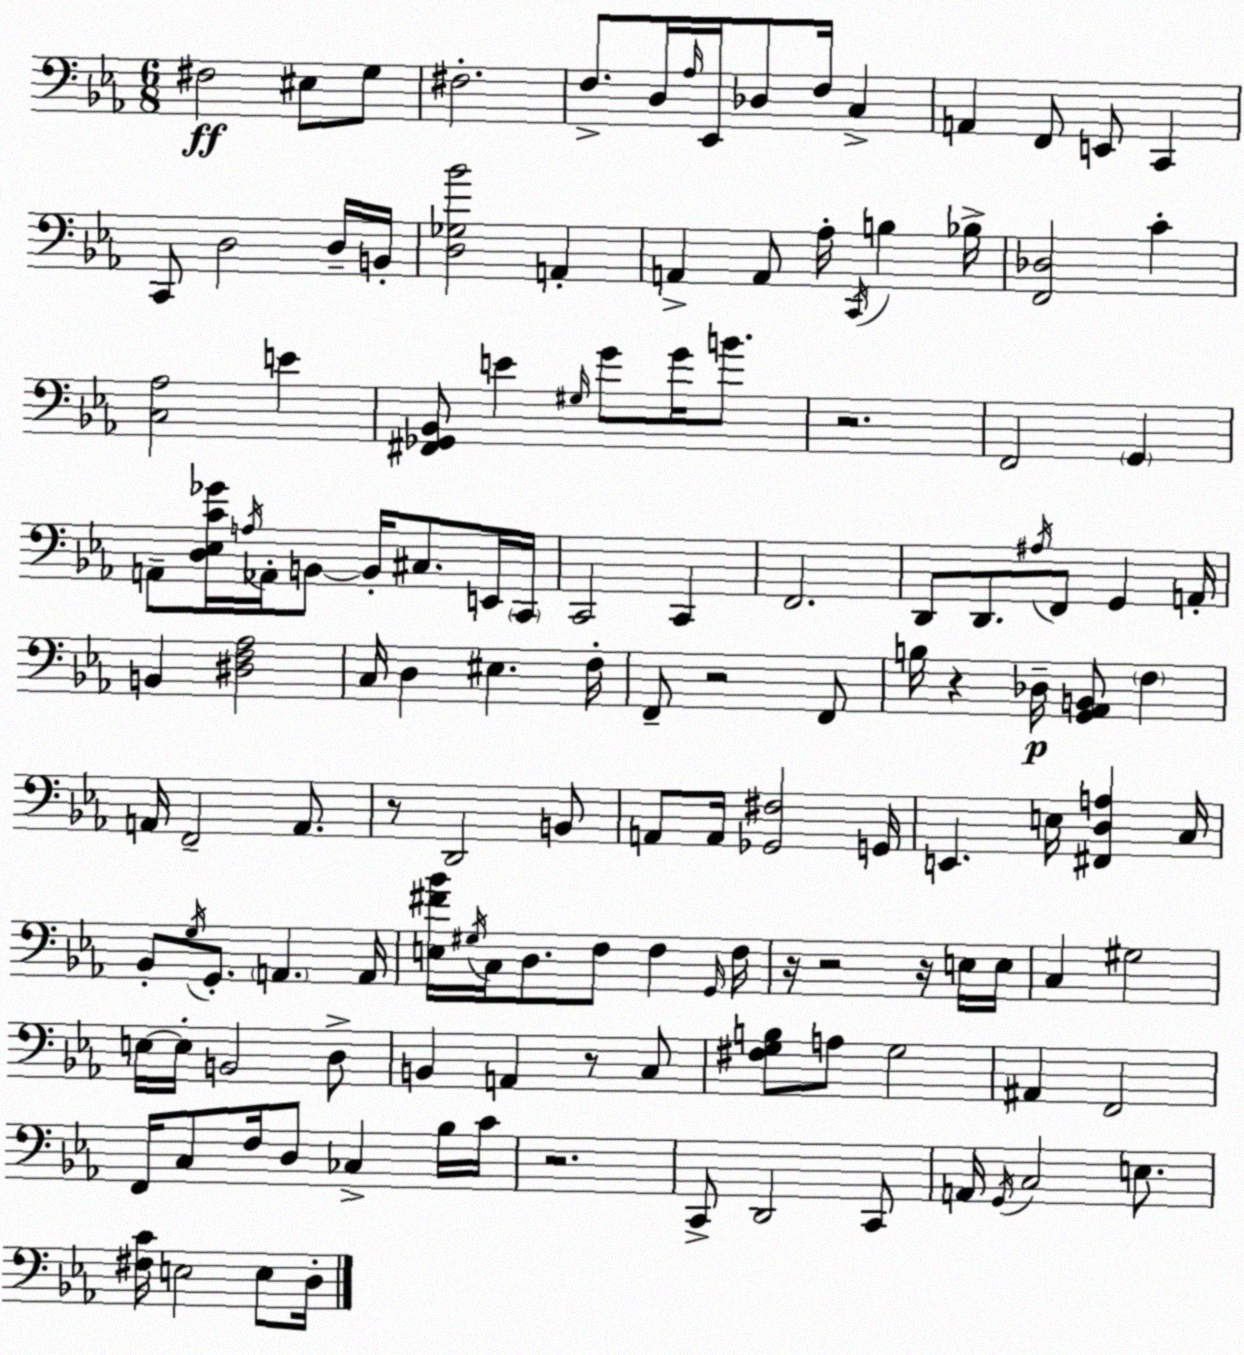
X:1
T:
M:6/8
L:1/8
K:Cm clef=bass
!ff!^F,4 ^E, G, | .^F,6 | !accent!F,3/2 D,/2 {A,/2} E,,/2 _D, F,/2 !accent!C,2 | =A,,2 F,, =E,, C,,2 |
C,, D,4 !tenuto!D,/2 .=B,,/2 | [D,_G,B]4 .=A,,2 | !accent!=A,,2 =A,, ._A,/2 {/C,,/2} =B,2 !accent!_B,/2 | [F,,_D,]4 .C2 |
[C,A,]4 =E2 | [^F,,_G,,B,,] =E2 {^G,/2} =G =G/2 =B3/2 | z6 | F,,4 G,,2 |
!tenuto!=A,, [D,E,C_G]/2 {/=A,/2} ._A,,/2 =B,,- .=B,,/2 ^C,3/2 =E,,/2 =C,,/2 | C,,4 C,,2 | F,,6 | D,, D,,3/2 {/^A,/2} F,, G,,2 .=A,,/2 |
=B,,2 [^D,F,A,]4 | C,/2 D,2 ^E,3 .F,/2 | !tenuto!F,, z4 F,, | =B,/2 z2 !p!!tenuto!_D,/2 [G,,A,,=B,,] F,2 |
=A,,/2 !tenuto!F,,4 =A,,3/2 | z D,,4 =B,, | =A,, =A,,/2 [_G,,^F,]4 =G,,/2 | =E,,3 =E,/2 [^F,,D,=A,]2 C,/2 |
.B,, {/G,/2} .G,,3/2 =A,,3 =A,,/2 | [=E,^FB]/2 {/^G,/2} C,/2 D,3/2 =F, =F,2 {=G,,/2} =F,/2 | z/2 z4 z/2 =E,/2 =E,/2 | C,2 ^G,4 |
=E,/2- .=E,/2 =B,,4 !accent!D, | =B,,2 =A,,2 z C, | [^F,G,=B,] =A, G,4 | ^A,,2 F,,4 |
F,,/2 C, F,/2 D, !accent!_C,2 B,/2 =C/2 | z6 | !accent!C,, D,,4 C,, | =A,,/2 {/G,,/2} C,4 =E,3/2 |
[^F,C]/2 =E,4 =E, .D,/2 |]